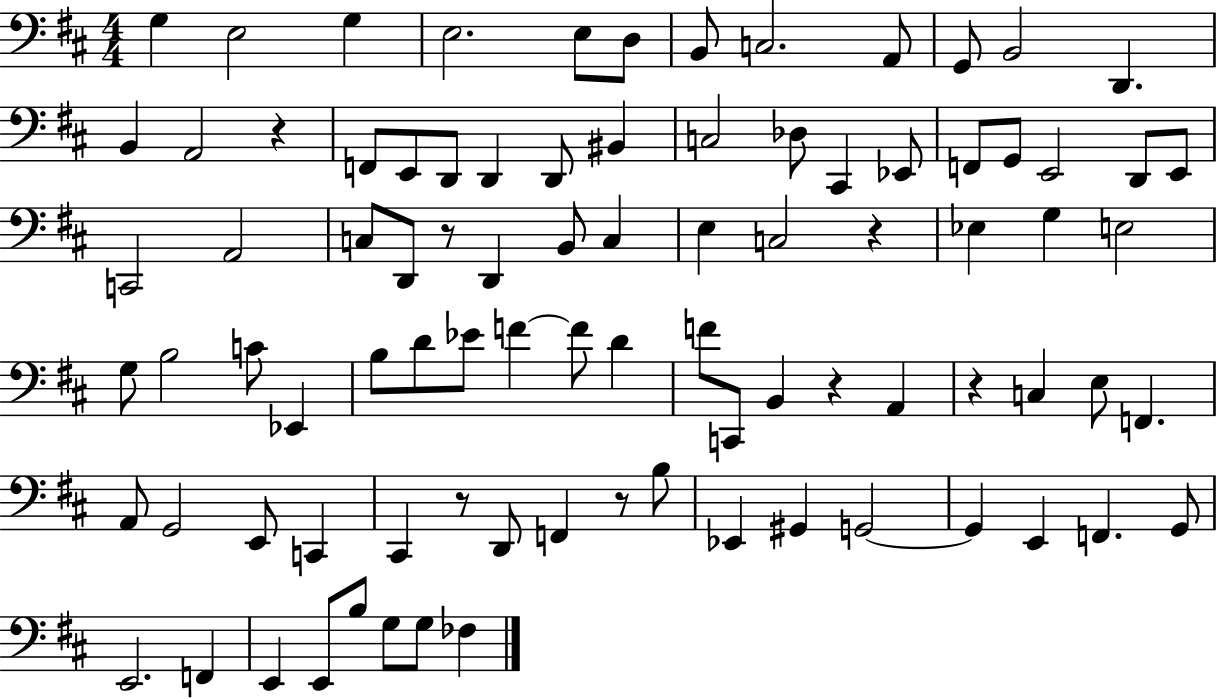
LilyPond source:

{
  \clef bass
  \numericTimeSignature
  \time 4/4
  \key d \major
  g4 e2 g4 | e2. e8 d8 | b,8 c2. a,8 | g,8 b,2 d,4. | \break b,4 a,2 r4 | f,8 e,8 d,8 d,4 d,8 bis,4 | c2 des8 cis,4 ees,8 | f,8 g,8 e,2 d,8 e,8 | \break c,2 a,2 | c8 d,8 r8 d,4 b,8 c4 | e4 c2 r4 | ees4 g4 e2 | \break g8 b2 c'8 ees,4 | b8 d'8 ees'8 f'4~ f'8 d'4 | f'8 c,8 b,4 r4 a,4 | r4 c4 e8 f,4. | \break a,8 g,2 e,8 c,4 | cis,4 r8 d,8 f,4 r8 b8 | ees,4 gis,4 g,2~ | g,4 e,4 f,4. g,8 | \break e,2. f,4 | e,4 e,8 b8 g8 g8 fes4 | \bar "|."
}